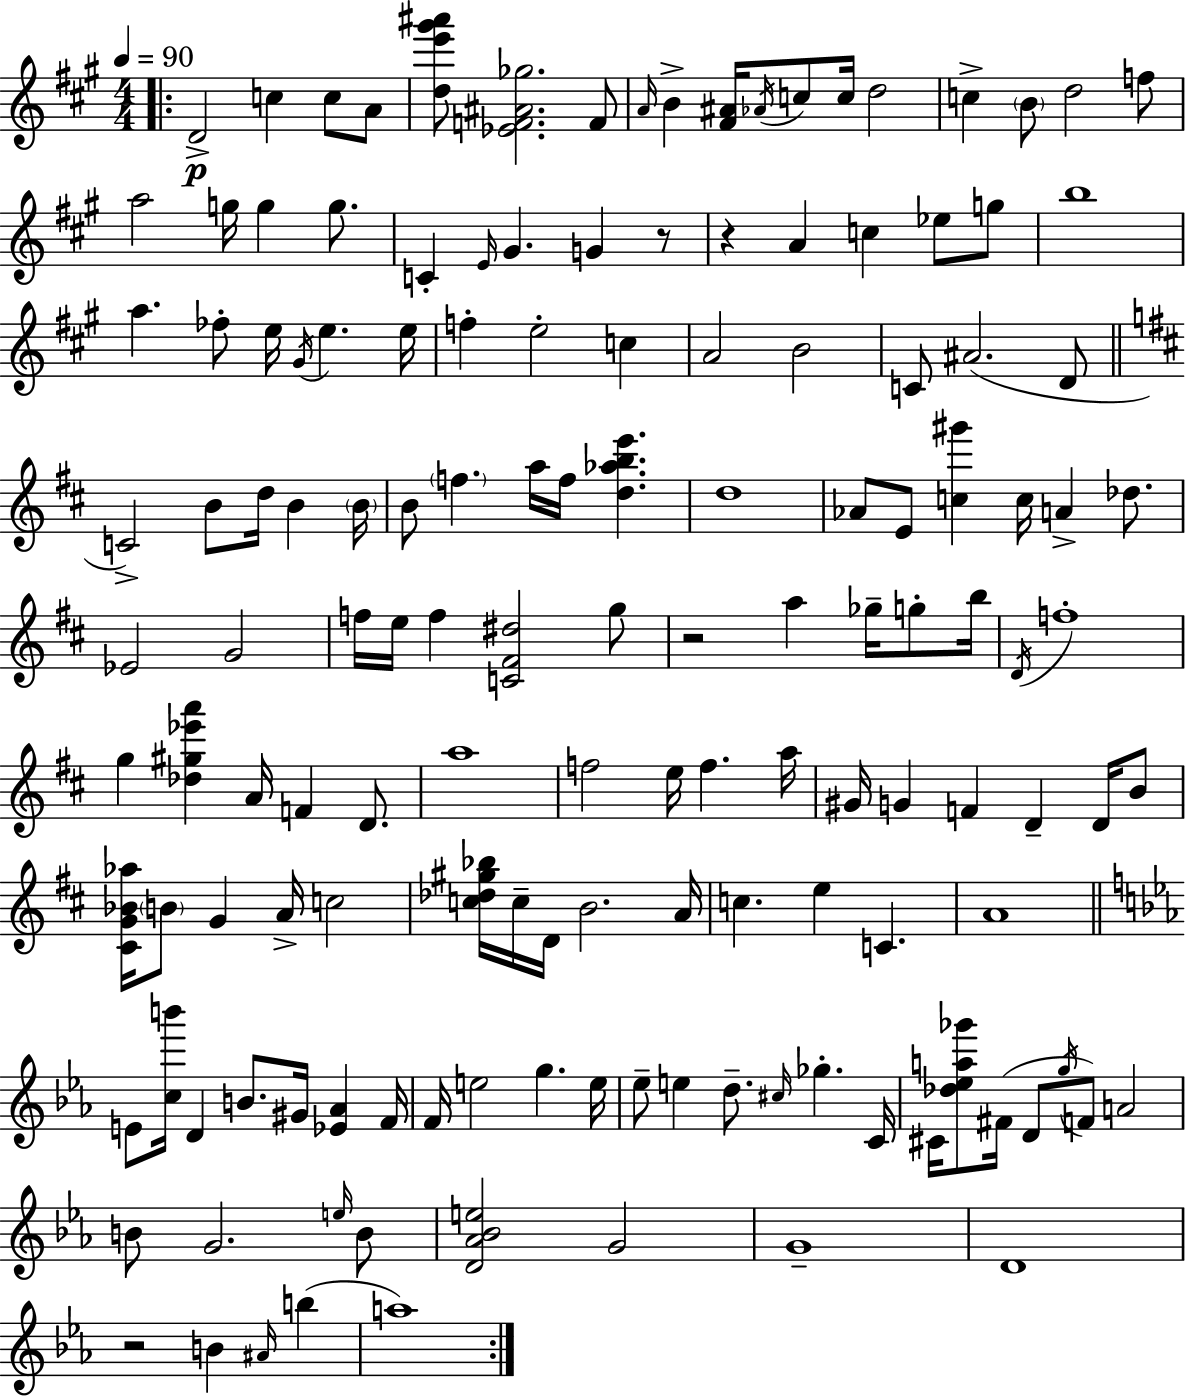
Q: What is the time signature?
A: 4/4